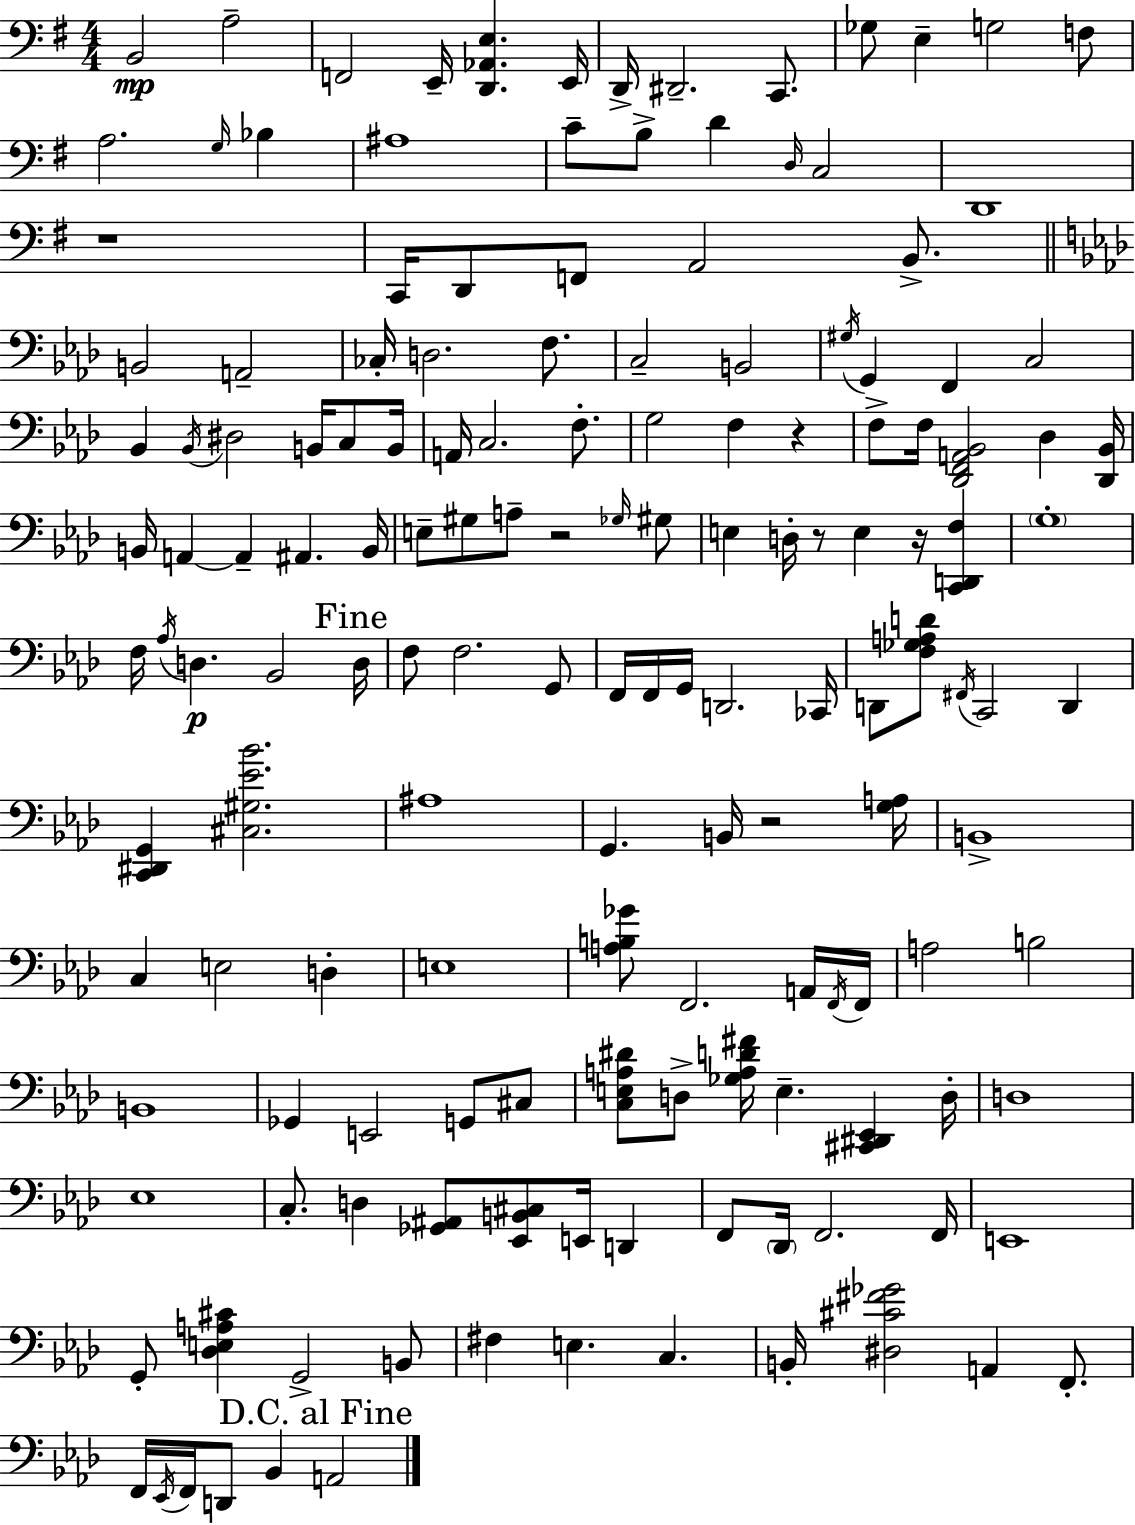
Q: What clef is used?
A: bass